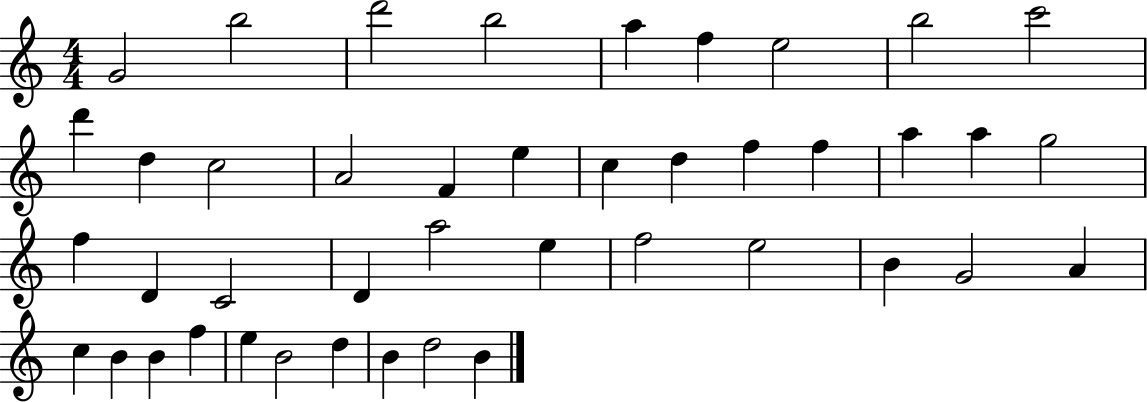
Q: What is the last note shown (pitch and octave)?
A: B4